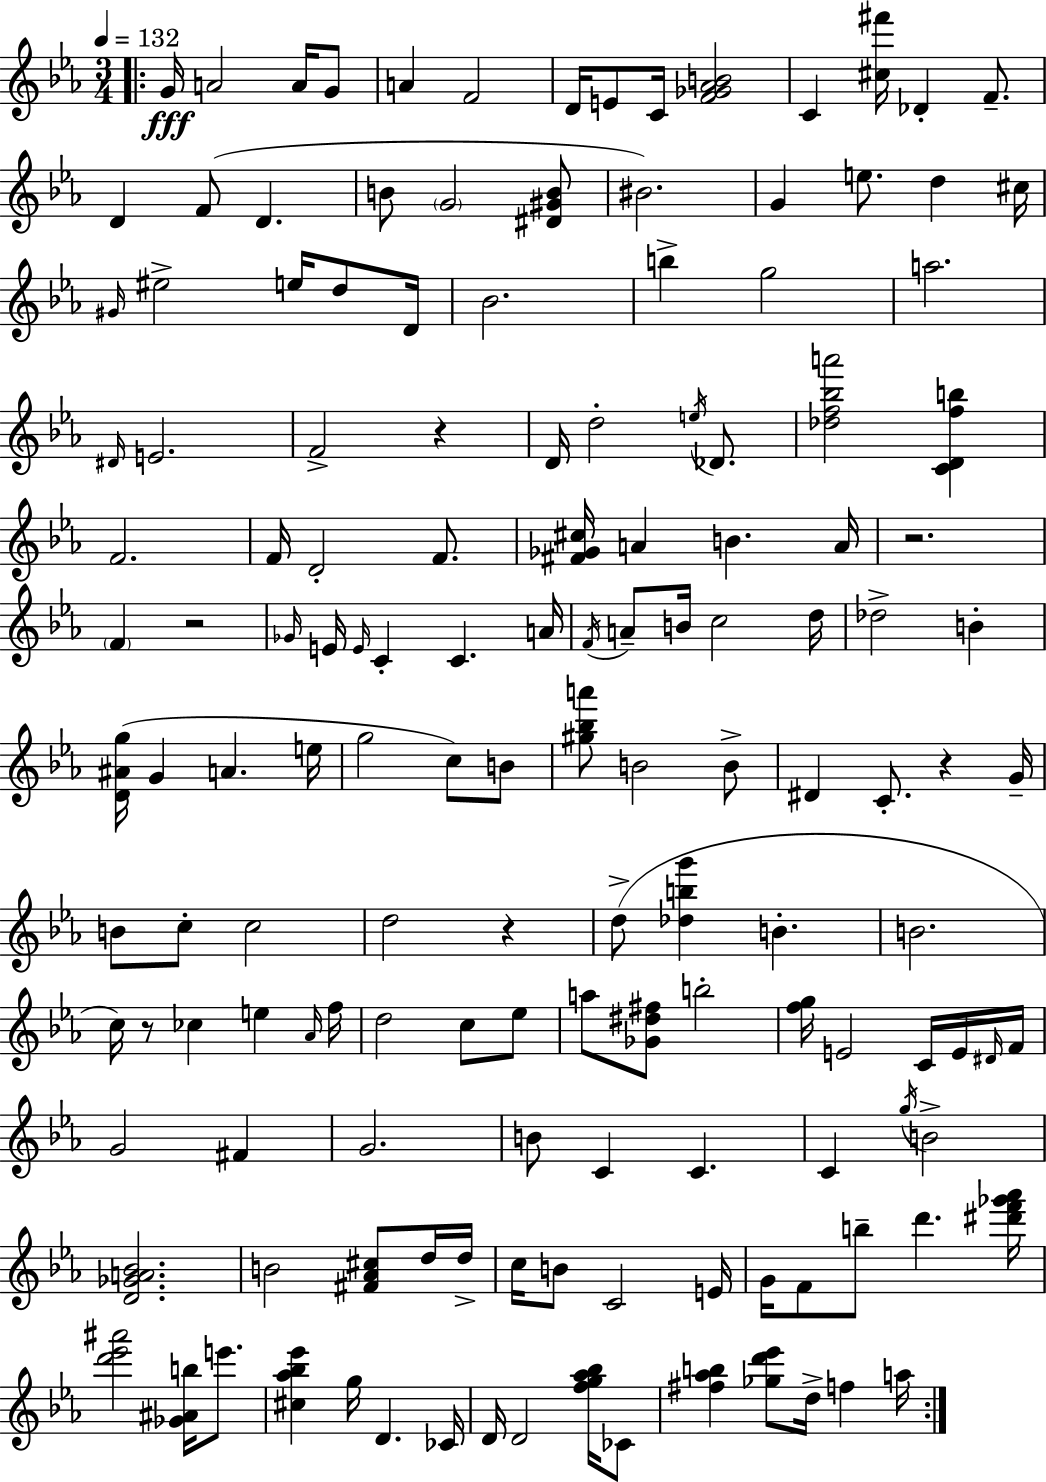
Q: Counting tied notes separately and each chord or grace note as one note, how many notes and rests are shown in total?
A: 148